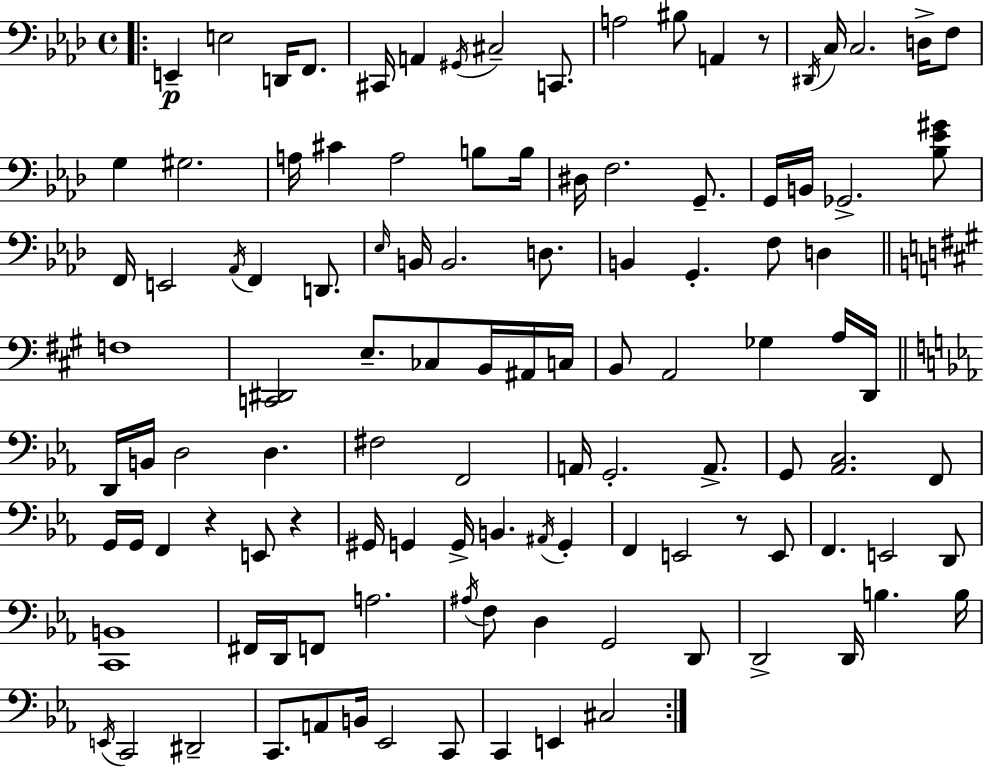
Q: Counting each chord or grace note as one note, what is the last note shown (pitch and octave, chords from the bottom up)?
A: C#3